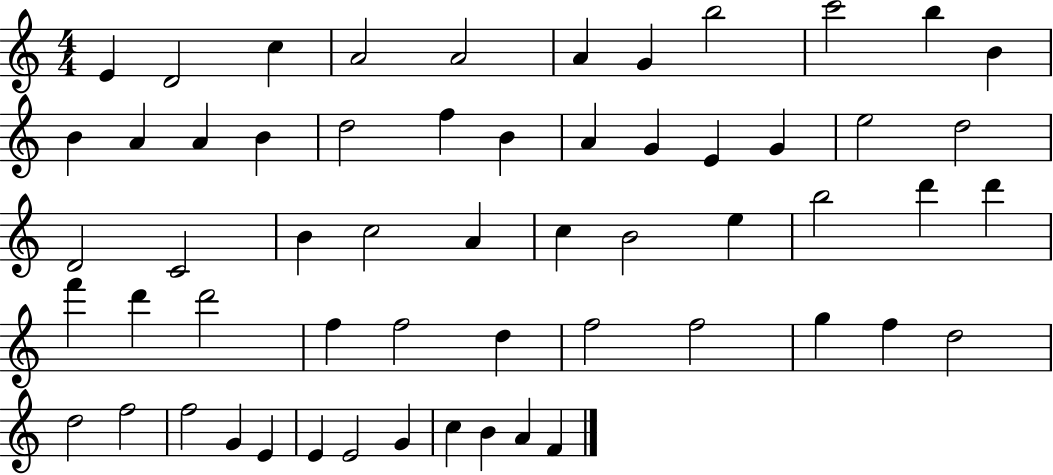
X:1
T:
M:4/4
L:1/8
K:C
E2 D4 c2 | A4 A4 | A2 G2 b4 | c'4 b2 B2 |
B2 A2 A2 B2 | d4 f2 B2 | A2 G2 E2 G2 | e4 d4 |
D4 C4 | B2 c4 A2 | c2 B4 e2 | b4 d'2 d'2 |
f'2 d'2 d'4 | f2 f4 d2 | f4 f4 | g2 f2 d4 |
d4 f4 | f4 G2 E2 | E2 E4 G2 | c2 B2 A2 F2 |]